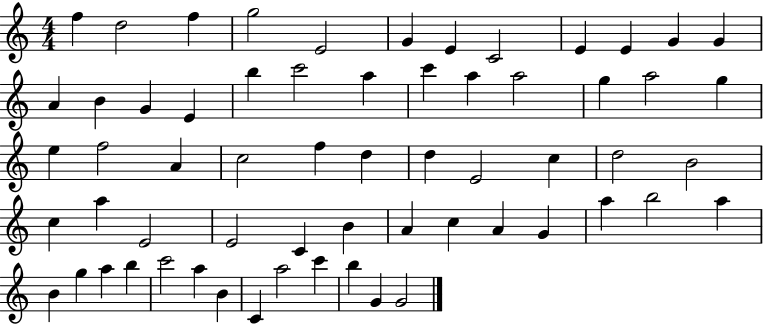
F5/q D5/h F5/q G5/h E4/h G4/q E4/q C4/h E4/q E4/q G4/q G4/q A4/q B4/q G4/q E4/q B5/q C6/h A5/q C6/q A5/q A5/h G5/q A5/h G5/q E5/q F5/h A4/q C5/h F5/q D5/q D5/q E4/h C5/q D5/h B4/h C5/q A5/q E4/h E4/h C4/q B4/q A4/q C5/q A4/q G4/q A5/q B5/h A5/q B4/q G5/q A5/q B5/q C6/h A5/q B4/q C4/q A5/h C6/q B5/q G4/q G4/h